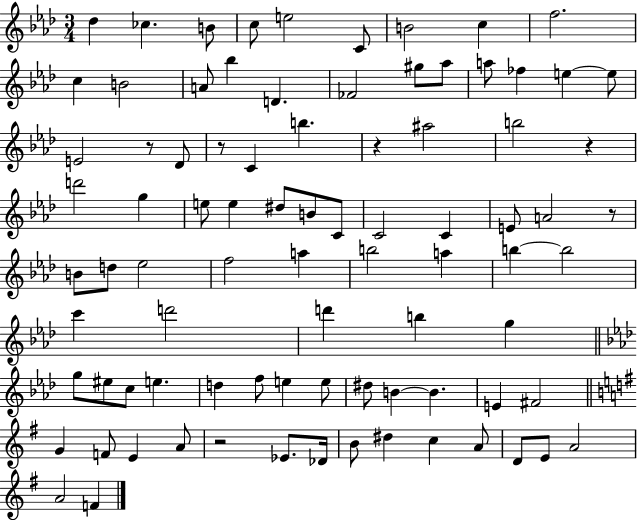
Db5/q Cb5/q. B4/e C5/e E5/h C4/e B4/h C5/q F5/h. C5/q B4/h A4/e Bb5/q D4/q. Fb4/h G#5/e Ab5/e A5/e Fb5/q E5/q E5/e E4/h R/e Db4/e R/e C4/q B5/q. R/q A#5/h B5/h R/q D6/h G5/q E5/e E5/q D#5/e B4/e C4/e C4/h C4/q E4/e A4/h R/e B4/e D5/e Eb5/h F5/h A5/q B5/h A5/q B5/q B5/h C6/q D6/h D6/q B5/q G5/q G5/e E#5/e C5/e E5/q. D5/q F5/e E5/q E5/e D#5/e B4/q B4/q. E4/q F#4/h G4/q F4/e E4/q A4/e R/h Eb4/e. Db4/s B4/e D#5/q C5/q A4/e D4/e E4/e A4/h A4/h F4/q